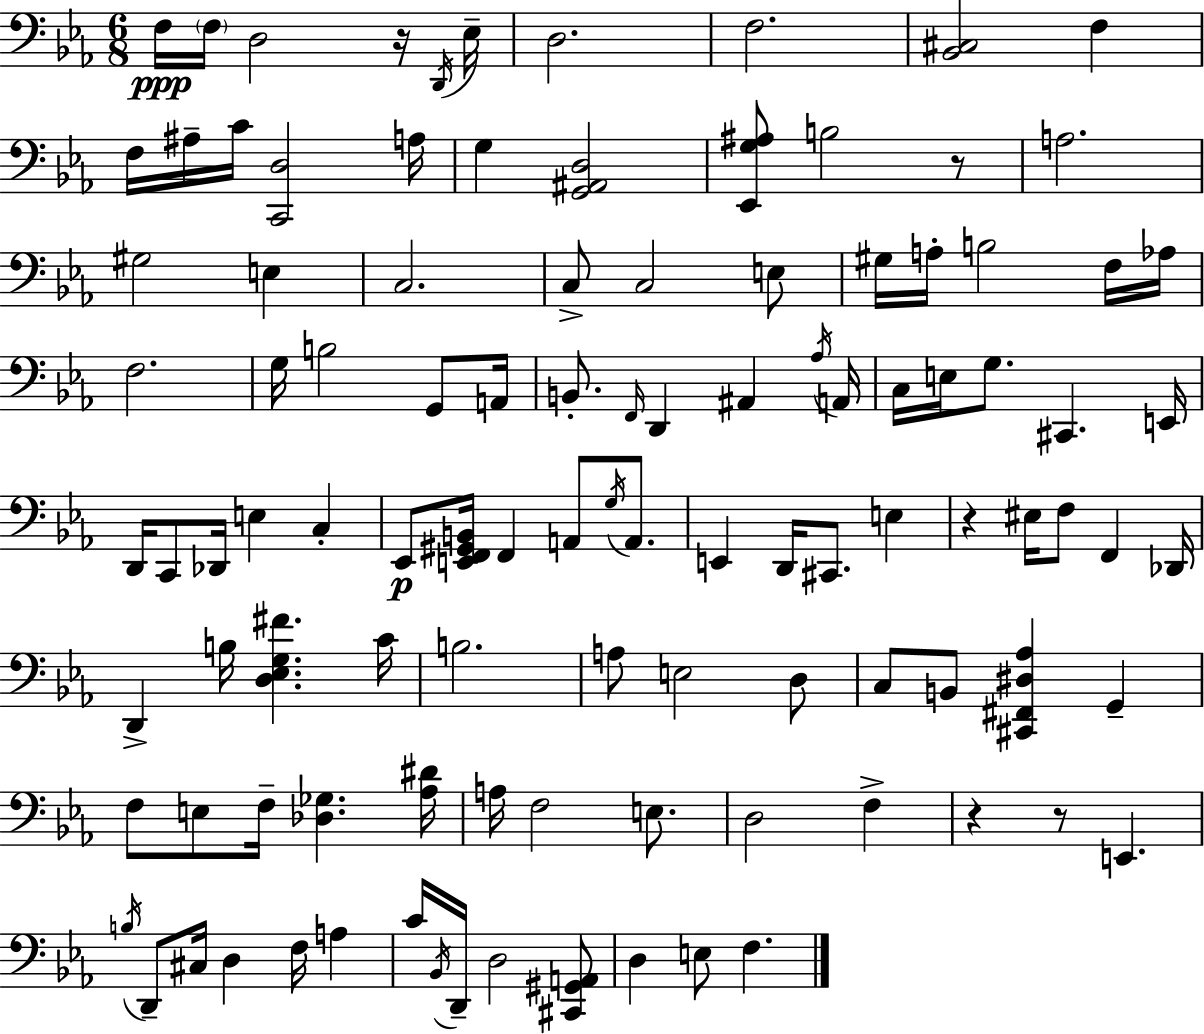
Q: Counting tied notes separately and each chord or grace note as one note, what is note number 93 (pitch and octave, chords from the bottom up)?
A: F3